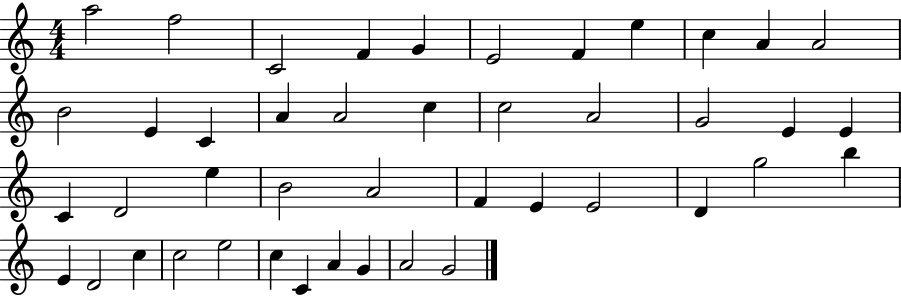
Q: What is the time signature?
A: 4/4